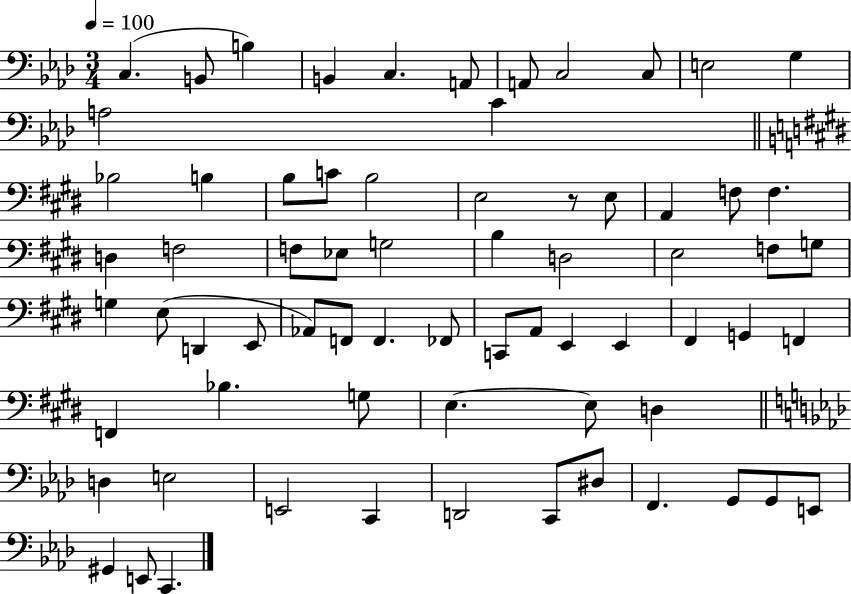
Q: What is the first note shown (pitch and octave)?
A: C3